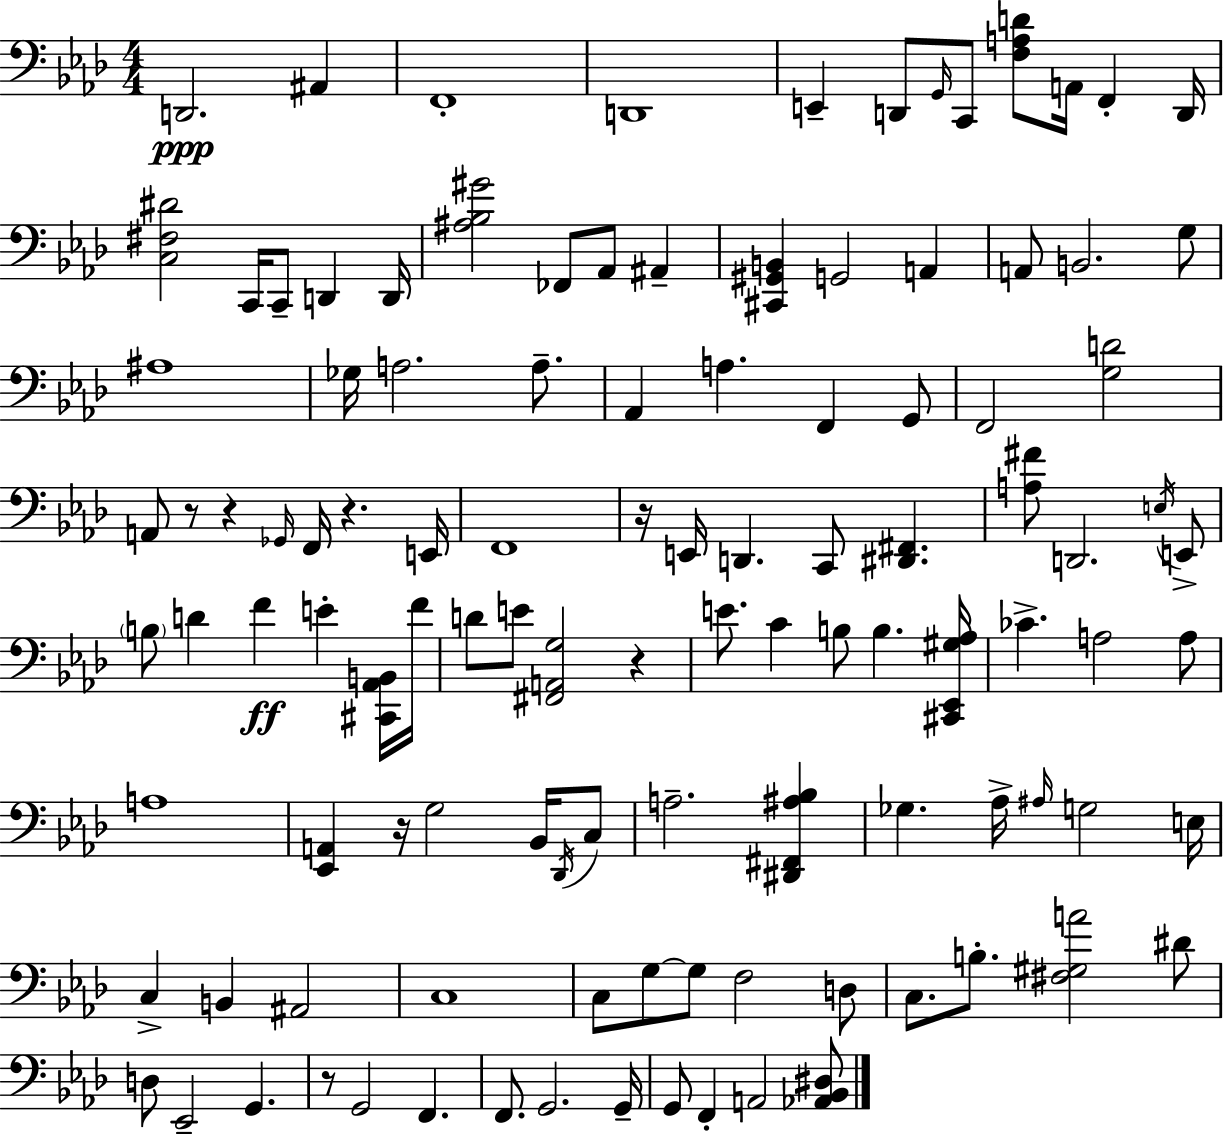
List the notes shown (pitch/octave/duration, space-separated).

D2/h. A#2/q F2/w D2/w E2/q D2/e {G2/s} C2/e [F3,A3,D4]/e A2/s F2/q D2/s [C3,F#3,D#4]/h C2/s C2/e D2/q D2/s [A#3,Bb3,G#4]/h Fb2/e Ab2/e A#2/q [C#2,G#2,B2]/q G2/h A2/q A2/e B2/h. G3/e A#3/w Gb3/s A3/h. A3/e. Ab2/q A3/q. F2/q G2/e F2/h [G3,D4]/h A2/e R/e R/q {Gb2/s} F2/s R/q. E2/s F2/w R/s E2/s D2/q. C2/e [D#2,F#2]/q. [A3,F#4]/e D2/h. {E3/s} E2/e B3/e D4/q F4/q E4/q [C#2,Ab2,B2]/s F4/s D4/e E4/e [F#2,A2,G3]/h R/q E4/e. C4/q B3/e B3/q. [C#2,Eb2,G#3,Ab3]/s Cb4/q. A3/h A3/e A3/w [Eb2,A2]/q R/s G3/h Bb2/s {Db2/s} C3/e A3/h. [D#2,F#2,A#3,Bb3]/q Gb3/q. Ab3/s {A#3/s} G3/h E3/s C3/q B2/q A#2/h C3/w C3/e G3/e G3/e F3/h D3/e C3/e. B3/e. [F#3,G#3,A4]/h D#4/e D3/e Eb2/h G2/q. R/e G2/h F2/q. F2/e. G2/h. G2/s G2/e F2/q A2/h [Ab2,Bb2,D#3]/e